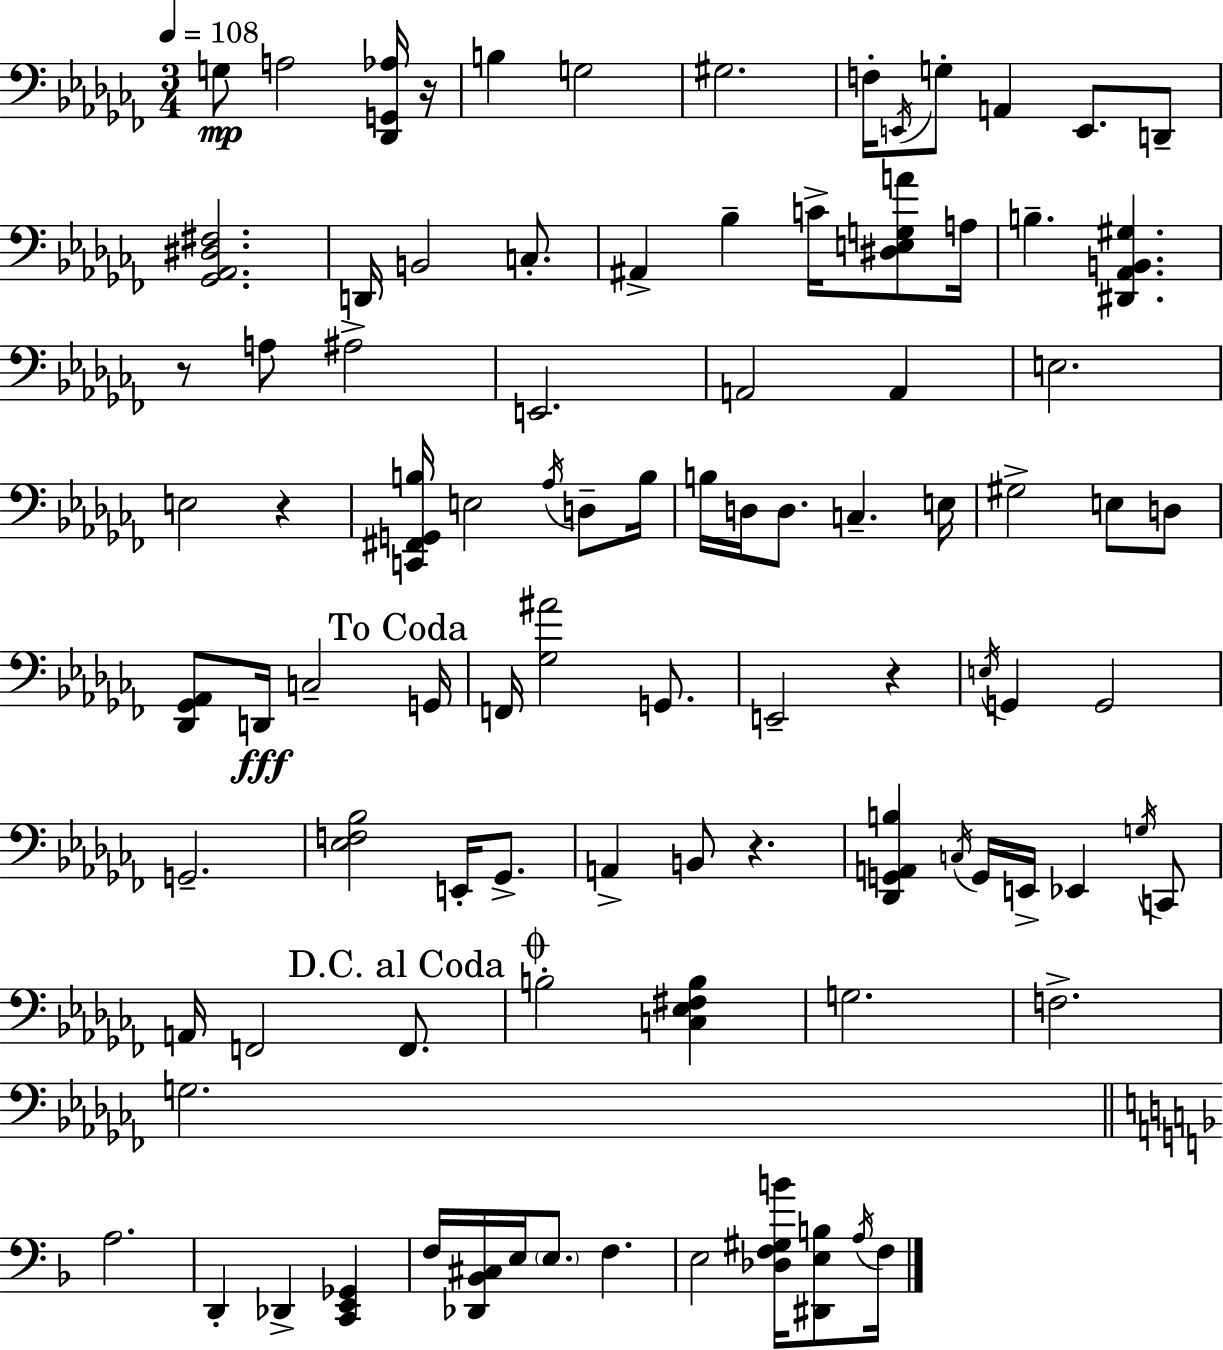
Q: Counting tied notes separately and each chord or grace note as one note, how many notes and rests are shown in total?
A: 94